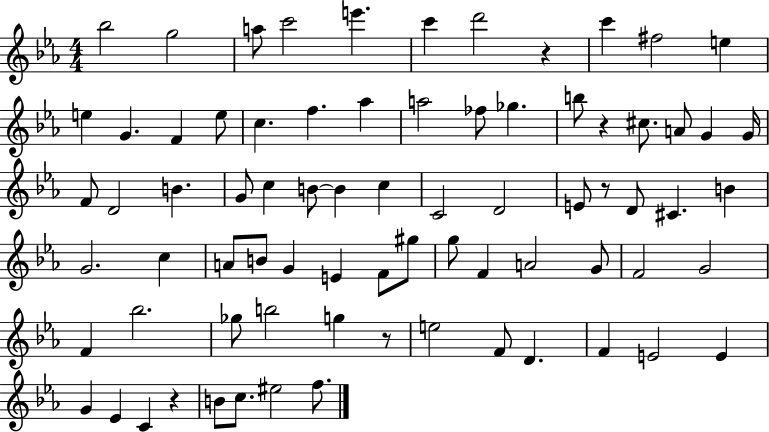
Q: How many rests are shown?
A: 5